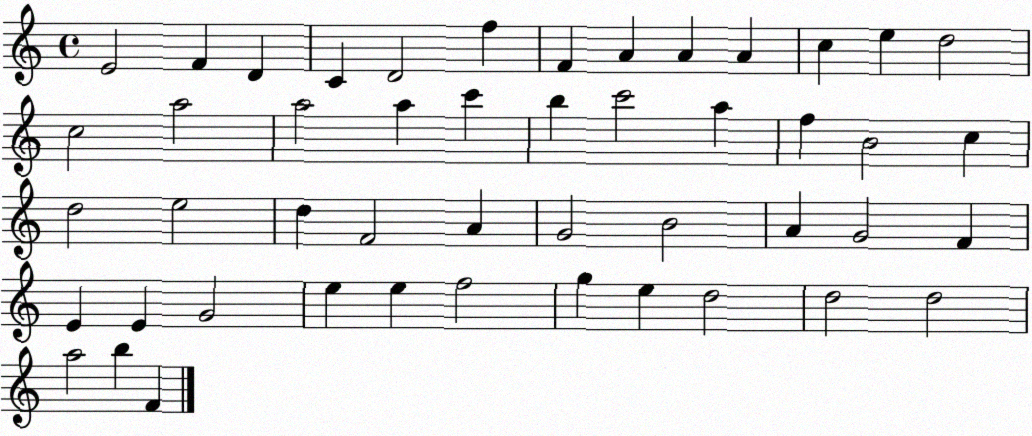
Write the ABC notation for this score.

X:1
T:
M:C
L:1/8
K:C
E4 F2 D2 | C2 D4 f2 | F2 A2 A2 A2 | c2 e2 d4 |
c4 a4 | a4 a2 c'2 | b2 c'4 a2 | f2 B4 c2 |
d4 e4 | d2 F4 A2 | G4 B4 | A2 G4 F2 |
E2 E2 G4 | e2 e2 f4 | g2 e2 d4 | d4 d4 |
a4 b2 F2 |]